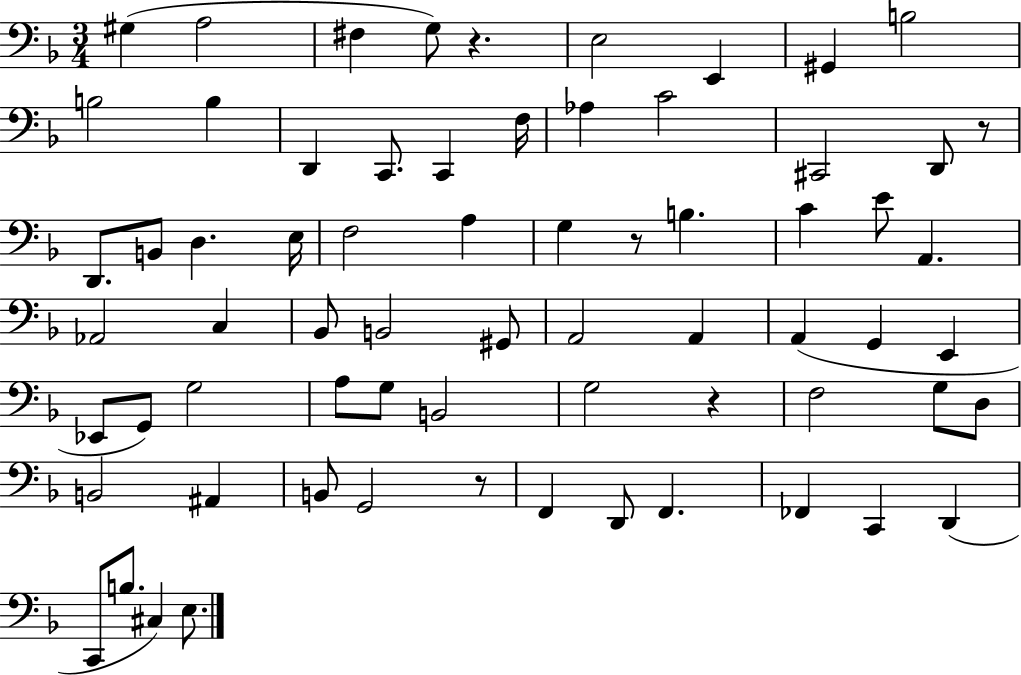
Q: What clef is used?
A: bass